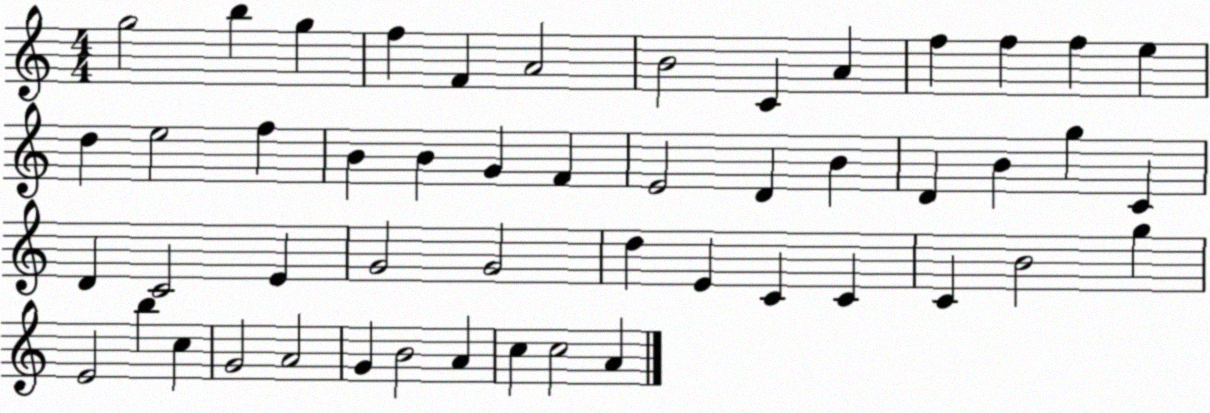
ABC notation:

X:1
T:
M:4/4
L:1/8
K:C
g4 b2 g2 | f2 F2 A4 | B4 C2 A2 | f2 f2 f2 e2 |
d2 e4 f2 | B2 B2 G2 F2 | E4 D2 B2 | D2 B2 g2 C2 |
D2 C4 E2 | G4 G4 | d2 E2 C2 C2 | C2 B4 g2 |
E4 b2 c2 | G4 A4 | G2 B4 A2 | c2 c4 A2 |]